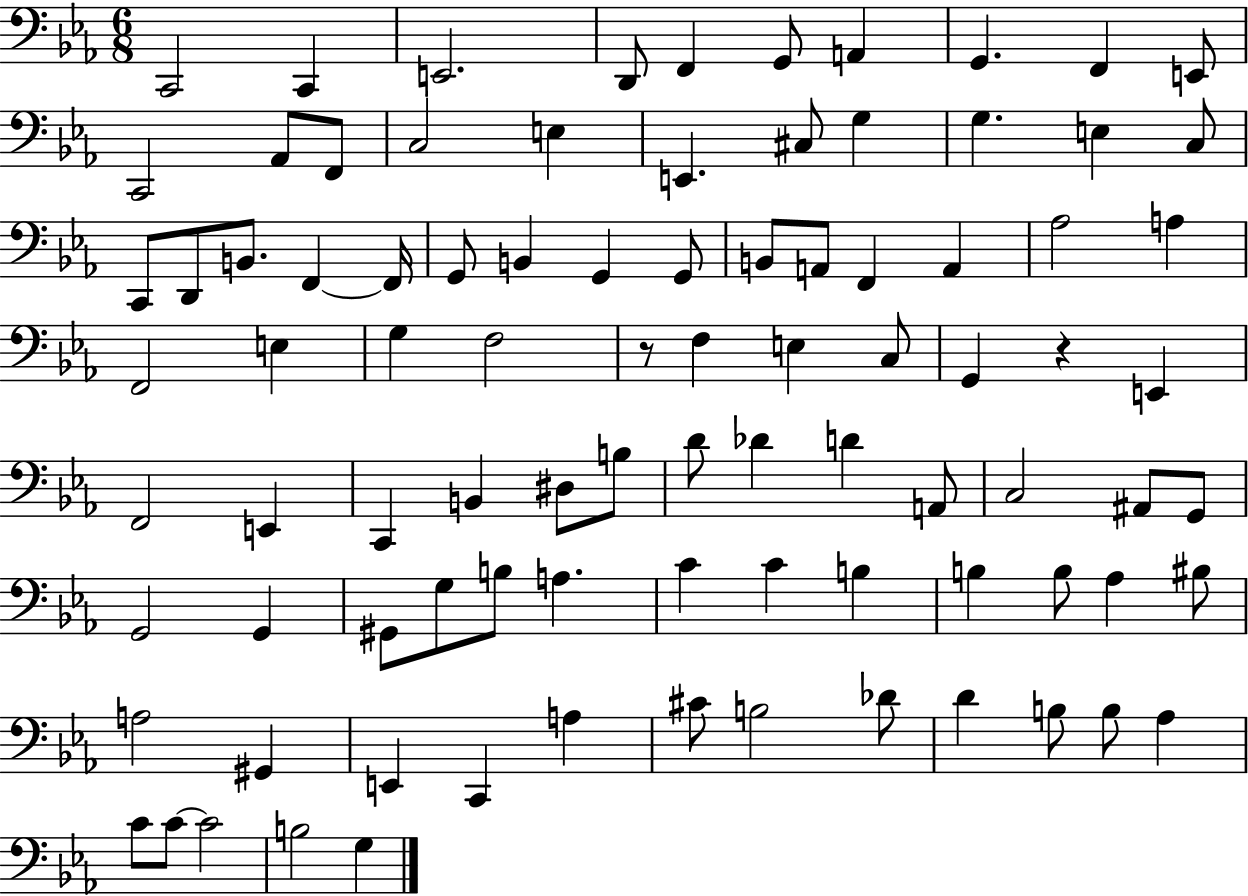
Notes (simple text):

C2/h C2/q E2/h. D2/e F2/q G2/e A2/q G2/q. F2/q E2/e C2/h Ab2/e F2/e C3/h E3/q E2/q. C#3/e G3/q G3/q. E3/q C3/e C2/e D2/e B2/e. F2/q F2/s G2/e B2/q G2/q G2/e B2/e A2/e F2/q A2/q Ab3/h A3/q F2/h E3/q G3/q F3/h R/e F3/q E3/q C3/e G2/q R/q E2/q F2/h E2/q C2/q B2/q D#3/e B3/e D4/e Db4/q D4/q A2/e C3/h A#2/e G2/e G2/h G2/q G#2/e G3/e B3/e A3/q. C4/q C4/q B3/q B3/q B3/e Ab3/q B#3/e A3/h G#2/q E2/q C2/q A3/q C#4/e B3/h Db4/e D4/q B3/e B3/e Ab3/q C4/e C4/e C4/h B3/h G3/q